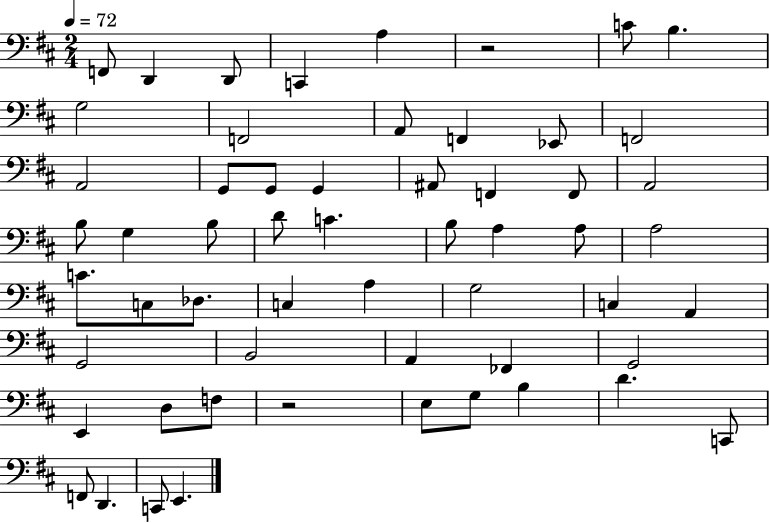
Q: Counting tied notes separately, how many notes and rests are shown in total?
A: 57